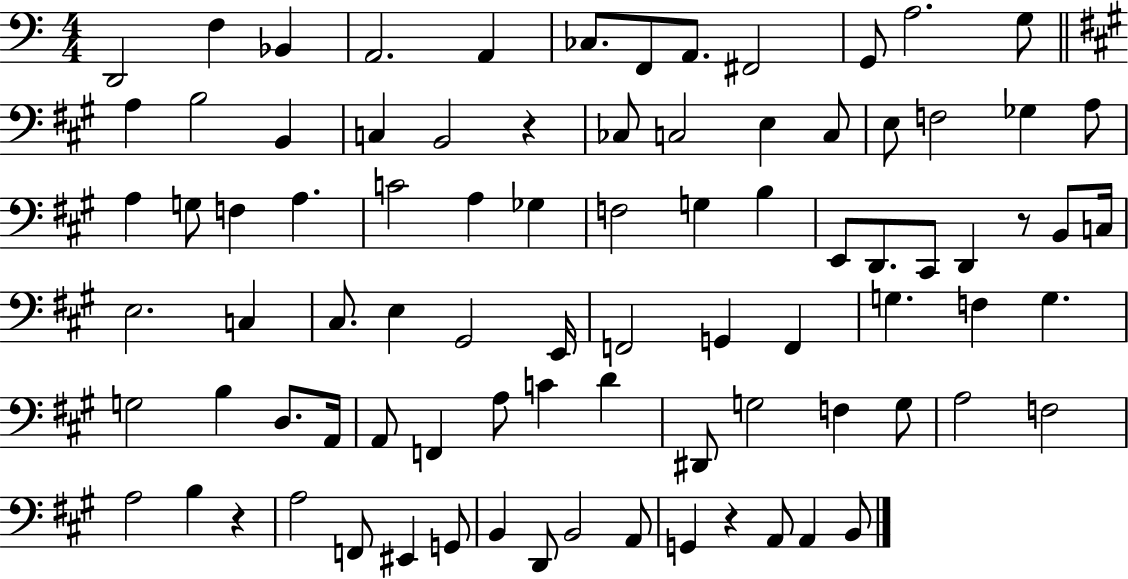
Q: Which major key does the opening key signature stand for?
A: C major